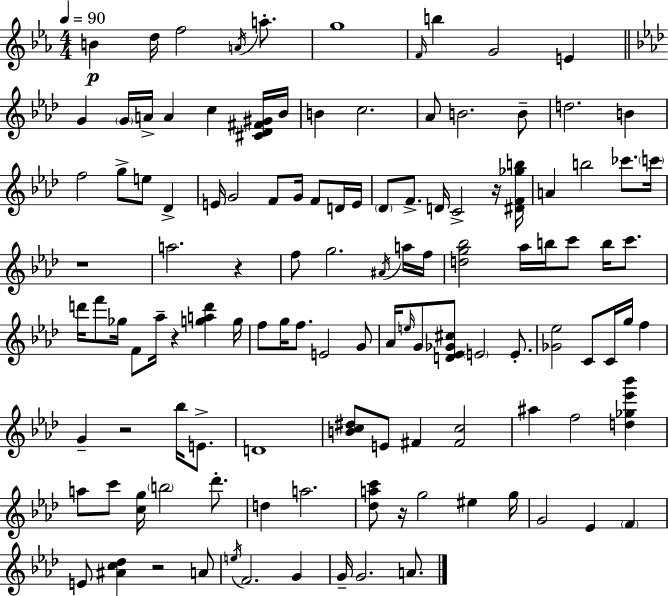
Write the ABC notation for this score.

X:1
T:
M:4/4
L:1/8
Q:1/4=90
K:Cm
!p!=B2 d/2 f4 {/=A/2} .=a3/2 | g8 | {F/2} =b2 G4 =E2 ||
K:Ab
G2 G/2 !accent!=A/2 =A2 c2 [^CD^F^G]/2 B/2 | =B2 c6 | A =B6 !tenuto!=B | =d6 =B2 |
f4 !accent!g =e !accent!D2 | =E/2 G4 F G/2 F =D/2 =E/2 | D !accent!F3/2 =D/2 !accent!C4 z/2 [^DF_g=b]/2 | =A2 =b4 _c'3/2 =c'/2 |
z8 | =a6 z2 | f g6 {/^A/2} =a/2 f/2 | [=dgb]4 a/2 =b/2 c' =b/2 c'3/2 |
=d'/2 f' _g/2 F !tenuto!a/2 z2 [=g=a=d']2 =g/2 | f g/2 f3/2 =E4 G | A/2 {=e/2} G [=D_E_G^c] =E4 .=E3/2 | [_Ge]4 C C/2 =g/2 f2 |
!tenuto!G2 z4 b/2 !accent!=E3/2 | =D8 | [=Bc^d] =E ^F2 [^Fc]4 | ^a2 f4 [=d_ge'b']2 |
=a c' [cg]/2 =b4 .d'3/2 | =d2 =a6 | [d=ac'] z/2 g4 ^e2 g/2 | G4 E2 F2 |
=E [^Acd]2 z4 =A | {/=e/2} F6 G2 | !tenuto!G/2 G6 =A3/2 |]